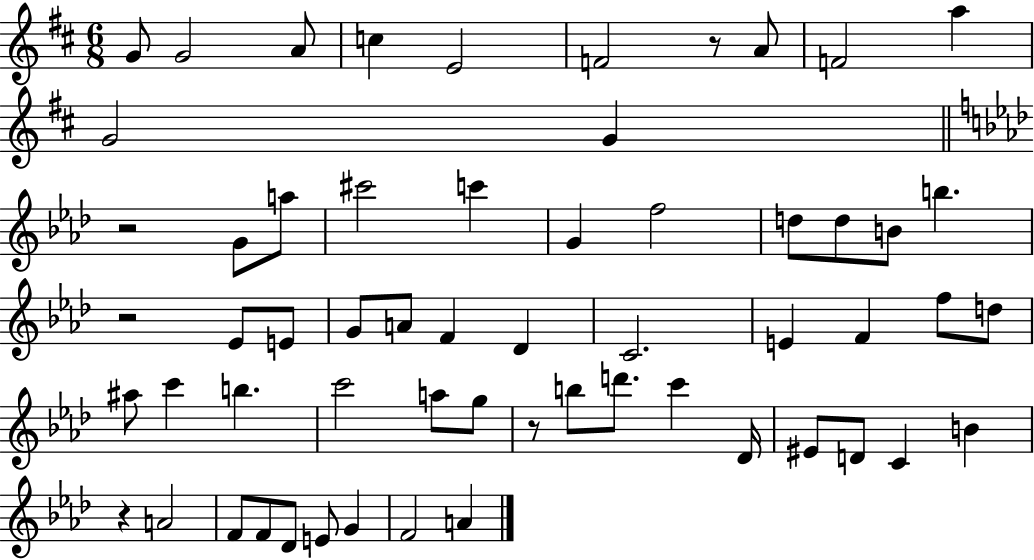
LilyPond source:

{
  \clef treble
  \numericTimeSignature
  \time 6/8
  \key d \major
  g'8 g'2 a'8 | c''4 e'2 | f'2 r8 a'8 | f'2 a''4 | \break g'2 g'4 | \bar "||" \break \key aes \major r2 g'8 a''8 | cis'''2 c'''4 | g'4 f''2 | d''8 d''8 b'8 b''4. | \break r2 ees'8 e'8 | g'8 a'8 f'4 des'4 | c'2. | e'4 f'4 f''8 d''8 | \break ais''8 c'''4 b''4. | c'''2 a''8 g''8 | r8 b''8 d'''8. c'''4 des'16 | eis'8 d'8 c'4 b'4 | \break r4 a'2 | f'8 f'8 des'8 e'8 g'4 | f'2 a'4 | \bar "|."
}